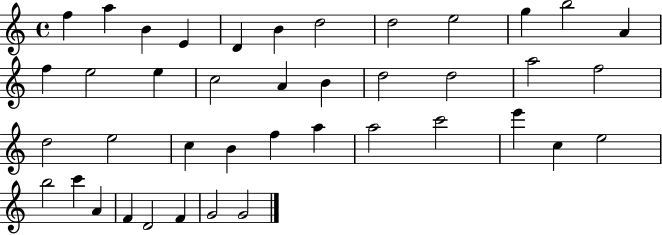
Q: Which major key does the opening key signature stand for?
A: C major